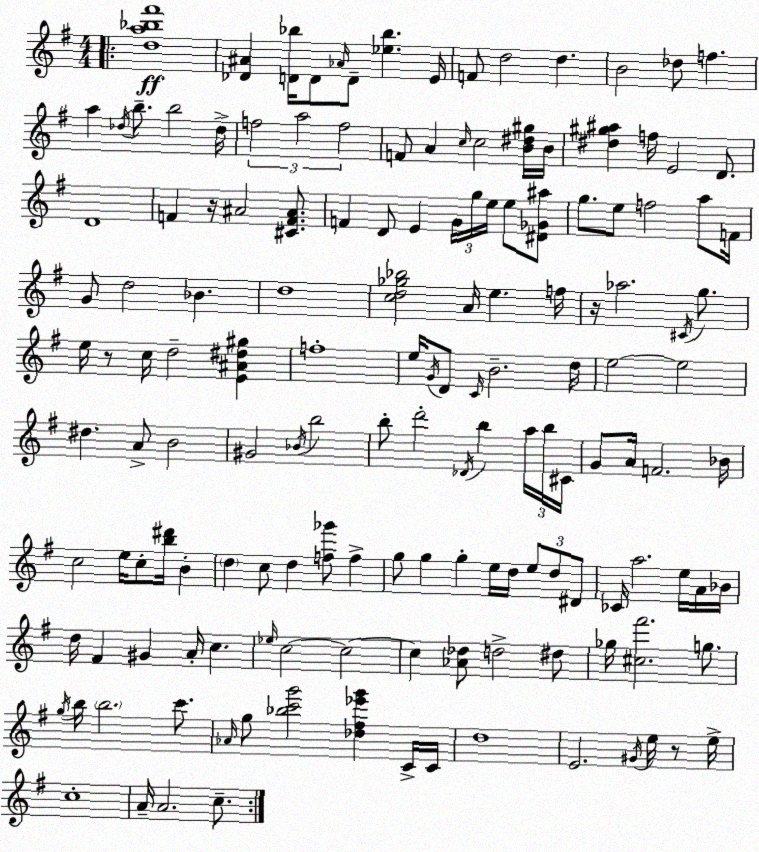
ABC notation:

X:1
T:
M:4/4
L:1/8
K:Em
|: !ff![da_bf']8 | [_D^A]2 [=D_b]/2 =D {_A/2} !tenuto!=D [_e_b]3 =E/2 | =F d4 d3 | B4 _d =f3 |
a2 {/_d/2} !tenuto!b3/2 b4 !accent!_d/2 | (3=f4 a4 =f4 | =F A2 {c/2} c4 [B^d^g]/2 B/2 | [^d^g^a]2 =f/2 E4 =D3/2 |
D8 | =F2 z/2 ^A4 [^C=F^A]3/2 | =F2 D E2 (3G/2 g/2 e/2 e [^D_G^a] | g3/2 e =f4 a =F/2 |
G d4 _B3 | d8 | [cd_g_b]4 A/2 e3 =f/2 | z/2 _a6 {/^C/2} g3/2 |
e/2 z c/2 !tenuto!d4 [E^A^d^g]2 | .=f8 | e/2 {/G/2} D {C/2} !tenuto!B6 d/2 | e4- e4 |
^d3 !accent!A B4 | ^G4 {/_B/2} =b4 | .b .d'4 {/_D/2} b2 (3a/2 b/2 ^C/2 | G A/2 =F6 _B/2 |
c4 e/2 .c [b^d']/2 .B2 | d2 c d2 [=f_g'] !accent!=f2 | g g2 .g2 e/2 d/2 (3e d ^D | _C/2 a6 e/2 A/2 _B/2 |
d/2 F2 ^G2 .A/2 c3 | {_e/2} c4- c4- | c2 [_A_d] !accent!=d4 ^d | _g/2 [^cf']6 =g3/2 |
{/g/2} b/2 b6 c'3/2 | {_A/2} g [_bc'g']4 [_df_e'g']2 !accent!C/2 C/2 | d8 | E6 {/^G/2} e/2 z !accent!e/2 |
.c8 | !tenuto!A/2 A6 !tenuto!c3/2 :|